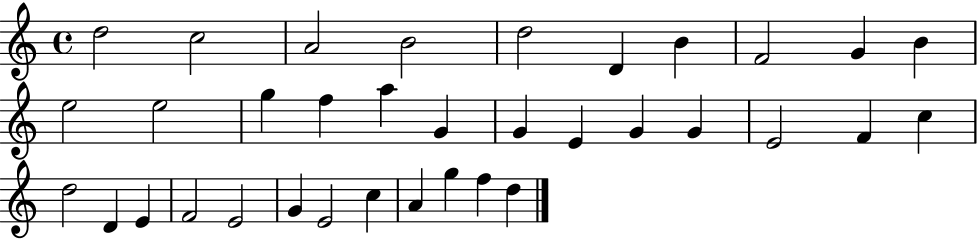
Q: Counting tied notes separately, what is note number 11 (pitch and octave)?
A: E5